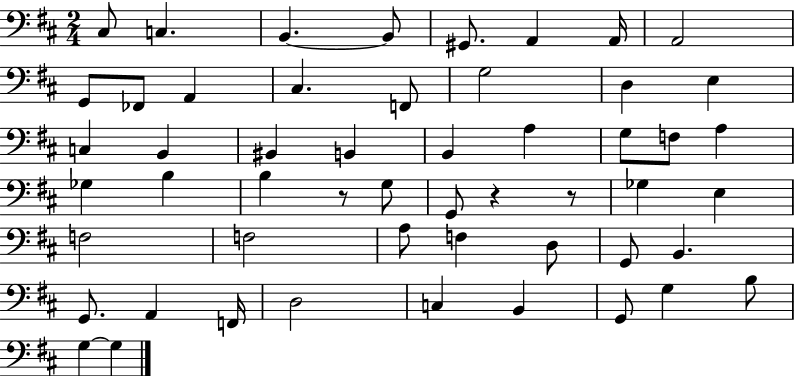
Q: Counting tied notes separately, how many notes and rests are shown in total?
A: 53